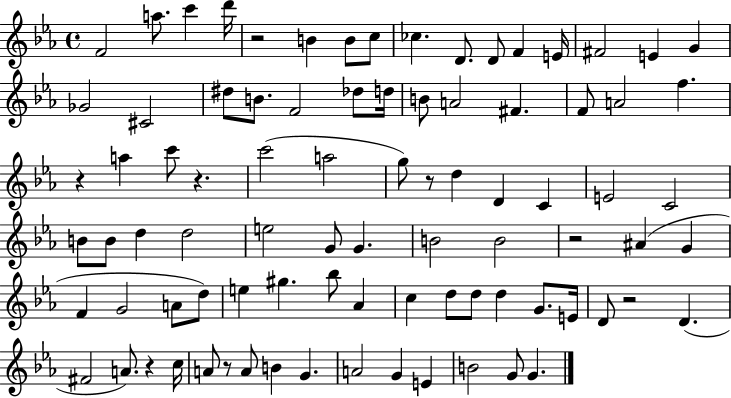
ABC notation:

X:1
T:
M:C
L:1/8
K:Eb
F4 =a3/2 c'2 d'/2 | z4 =B2 =B c | _c3 D3/2 D F2 =E/2 | ^F4 =E2 G2 |
_G4 ^C4 | ^d =B3/2 F4 _d =d/2 | =B =A4 ^F3 | F =A4 f3 |
z2 =a2 c' z3 | (c'4 =a4 | g) z d2 D2 C2 | =E4 C4 |
=B =B d2 d4 | =e4 G G3 | =B4 =B4 | z4 (^A2 G2 |
F2 G4 =A d) | =e2 ^g3 b A2 | c2 d d d2 G3/2 =E/2 | D z4 (D3 |
^F4 =A3/2) z2 c/2 | =A z =A =B2 G3 | =A4 G2 =E2 | =B4 G G3 |]